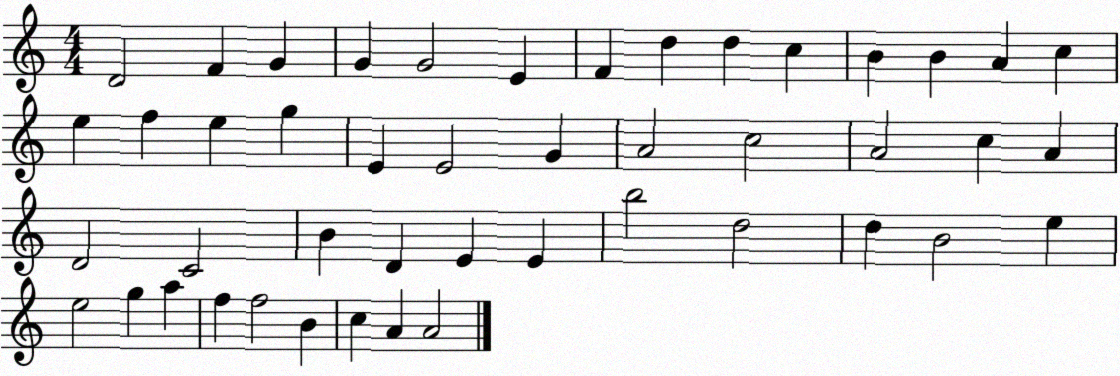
X:1
T:
M:4/4
L:1/8
K:C
D4 F2 G2 | G2 G4 E2 | F2 d2 d2 c2 | B2 B2 A2 c2 |
e2 f2 e2 g2 | E2 E4 G2 | A4 c4 | A4 c2 A2 |
D4 C4 | B2 D2 E2 E2 | b4 d4 | d2 B4 e2 |
e4 g2 a2 | f2 f4 B2 | c2 A2 A4 |]